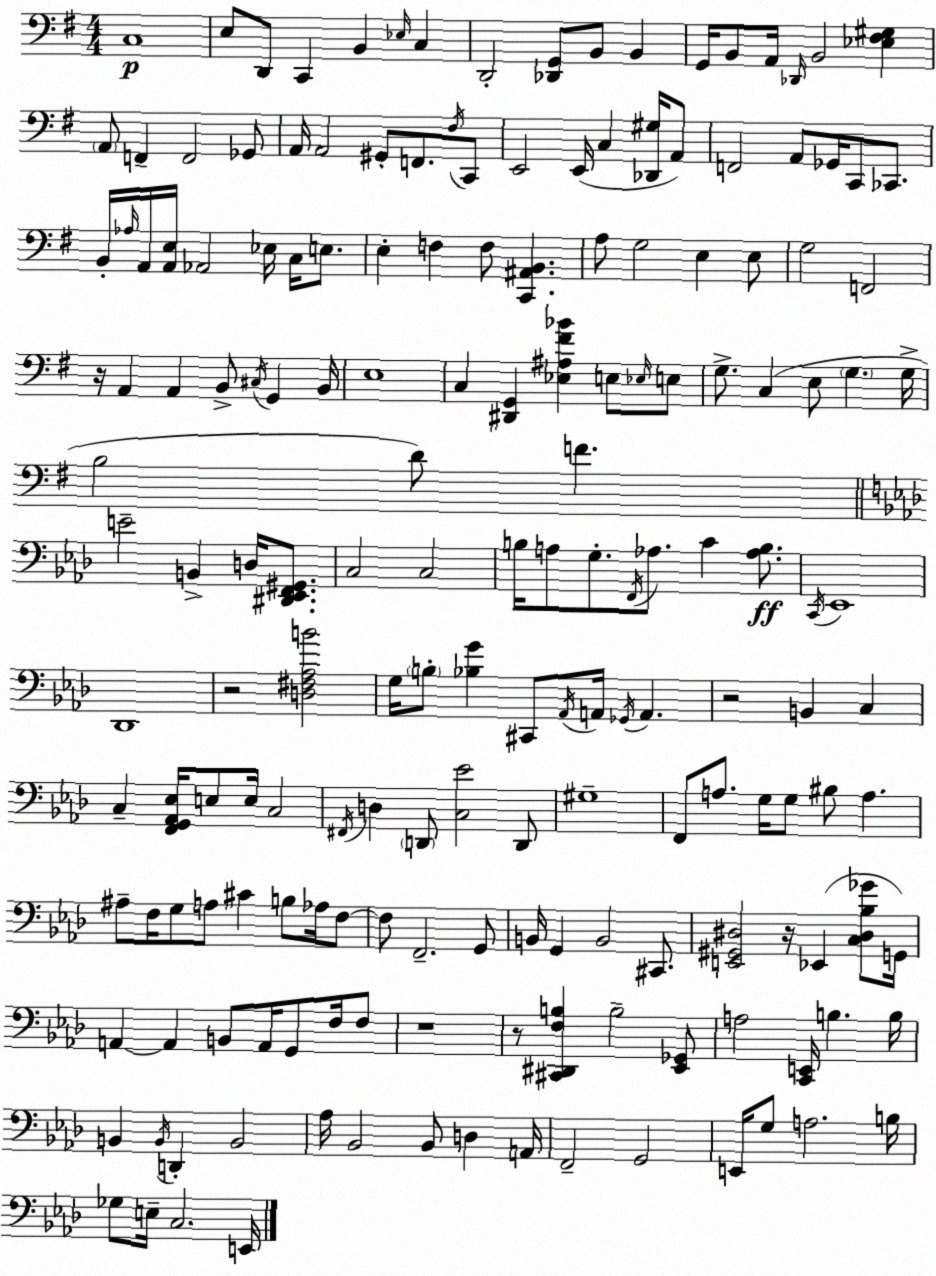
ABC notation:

X:1
T:
M:4/4
L:1/8
K:Em clef=bass
!p!C,8 | E, D,, C,,2 B,,2 {_E,/2} C,2 | .D,,4 [_D,,G,,] B,, B,,2 | G,,/2 B,, A,,/2 {_D,,/2} B,,4 [_E,F,^G,]2 |
A,, !tenuto!=F,,2 =F,,4 _G,, | A,,/2 A,,4 .^G,, =F,,3/2 {/^F,/2} C,, | E,,4 (E,,/2 C,2 [_D,,^G,]/2 A,,) | =F,,4 A,, _G,,/2 C,, _C,,3/2 |
.B,,/2 {_A,/2} =A,,/2 [=A,,E,]/2 _A,,4 _E,/2 C,/2 =E,3/2 | .E,2 =F,2 =F, [C,,^A,,B,,]3 | A, G,4 E,2 E, | G,4 =F,,4 |
z/2 A,,2 A,,2 !accent!B,, {/^C,/2} G,,2 B,,/2 | E,8 | C,2 [^D,,G,,]2 [_E,^A,F_B]2 =E, {_E,/2} =E, | !accent!G,3/2 (C,2 E, G,3 !accent!G,/2 |
B,4 D) =F3 ||
K:Ab clef=bass
!tenuto!=E4 !accent!=B,,2 =D,/2 [^D,,_E,,F,,^G,,]3/2 | C,4 C,4 | =B,/2 =A, .G,3/2 {/F,,/2} _A,3/2 C2 !ff![_A,=B,]3/2 | {/C,,/2} E,,8 |
D,,8 | z4 [=D,^F,A,=B]4 | G,/2 .=B, [_B,G]2 ^C,, {/A,,/2} =A,,/2 {/_G,,/2} =A,,3 | z4 =B,,2 C,2 |
!tenuto!C,2 [F,,G,,A,,E,]/2 =E, =E,/2 C,4 | {/^F,,/2} =D,2 =D,, [C,E]4 =D,, | !tenuto!^G,8 | F,, =A,3/2 G,/2 G, ^B, =A,3 |
!tenuto!^A, F,/2 G, =A, ^C2 =B, _A,/2 F,- | F, !tenuto!F,,6 G,, | =B,,/2 G,,2 =B,,4 ^C,,3/2 | [=E,,^G,,^D,]4 z/2 (_E,,2 [C,^D,B,_G] =G,,/2) |
=A,,2- =A,,2 =B,, =A,,/2 G,, F,/2 F, | z8 | z [^C,,^D,,F,=B,]2 !tenuto!=B,4 [E,,_G,,] | =A,4 [C,,=E,,]/2 =B,3 =B,/2 |
=B,,2 {/=B,,/2} .=D,,2 =B,,4 | A,/2 B,,4 B,, =D,2 =A,,/2 | !tenuto!F,,4 G,,4 | =E,,/2 G, =A,6 =B,/2 |
_G, !tenuto!=E,/2 C,6 =E,,/2 |]